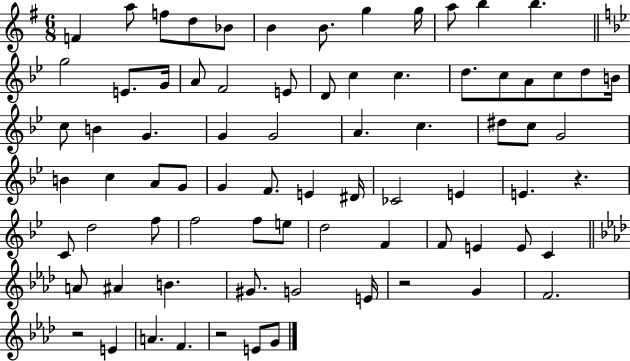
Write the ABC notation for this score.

X:1
T:
M:6/8
L:1/8
K:G
=F2 a =f d _B | B2 B3/2 g2 g/2 | a b2 b3 ||
K:Bb
g4 =E3/2 G/2 | A F4 =E | D c2 c3 | d3/2 c A c d =B/2 |
c =B2 G3 | G2 G4 | A3 c3 | ^d c G4 |
=B2 c2 A G | G2 F3/2 =E2 ^D/2 | _C4 =E2 | =E3 z3 |
C d4 f | f4 f =e | d4 F2 | F =E2 =E C2 ||
K:Fm
=A ^A2 =B3 | ^G3/2 =G4 =E/2 | z4 G2 | F6 |
z4 =E2 | =A3 F3 | z4 =E G |]